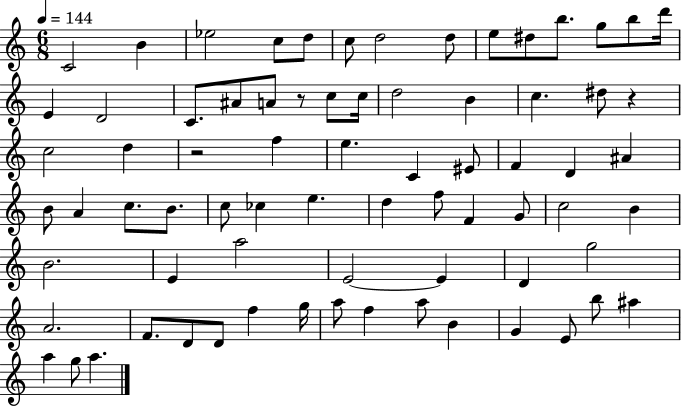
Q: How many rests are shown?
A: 3